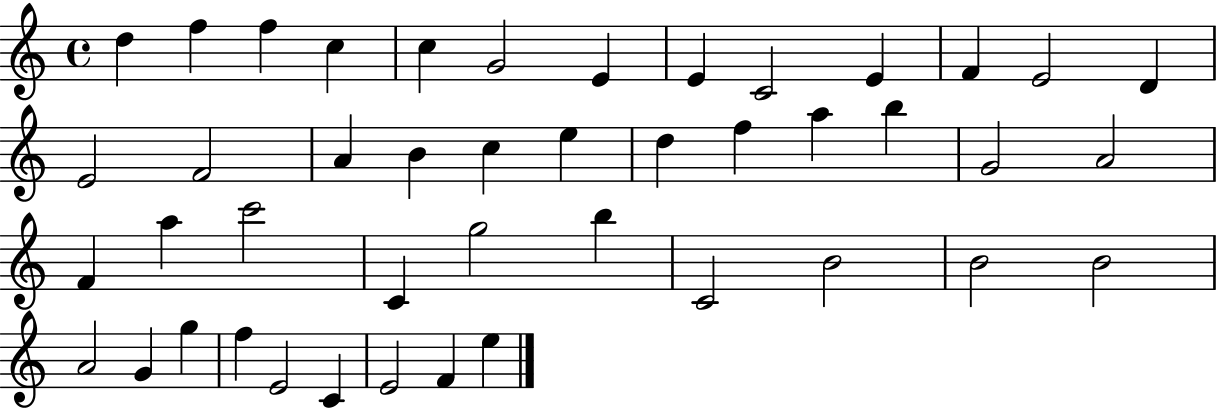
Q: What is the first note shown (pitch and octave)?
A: D5